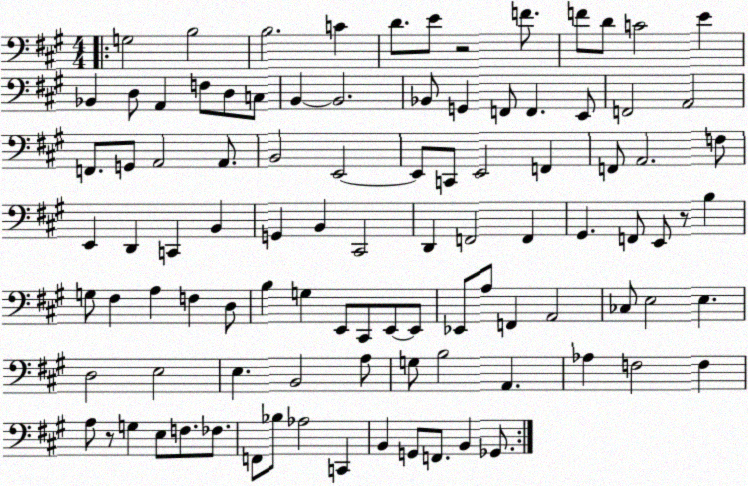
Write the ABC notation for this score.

X:1
T:
M:4/4
L:1/8
K:A clef=bass
|: =G,4 B,4 | B,6 =C2 | D3/2 E z4 =F3/2 | =F D =C4 E2 |
_B,,2 D, A,,2 =F, D, =C, | B,,2- B,,6 | _B,, =G,,2 =F,, =F,,3 E,, | =F,,4 A,,4 |
=F,,3/2 =G,, A,,4 A,,3/2 | B,,4 E,,4- | E,, =C,, E,,4 =F,,2 | =F,, A,,6 =F, |
E,,2 D,,2 =C,,2 B,,2 | =G,,2 B,,2 C,,4 | D,,2 =F,,4 =F,,2 | G,,3 =F,, E,, z B,2 |
=G, F,2 A,2 =F,2 D, | B,2 =G,2 E,, C,, E,,- E,, | _E,, A, =F,,2 A,,4 | _C, E,4 E,3 |
D,4 E,4 | E,3 B,,4 A, | =G, B,4 A,,3 | _A,2 =F,4 =F,2 |
A, z =G,2 E, =F,3/2 _F,3/2 | =F,, _B, _A,4 =C,,2 | B,,2 =G,, =F,,3/2 B,,2 _G,,3/2 :|